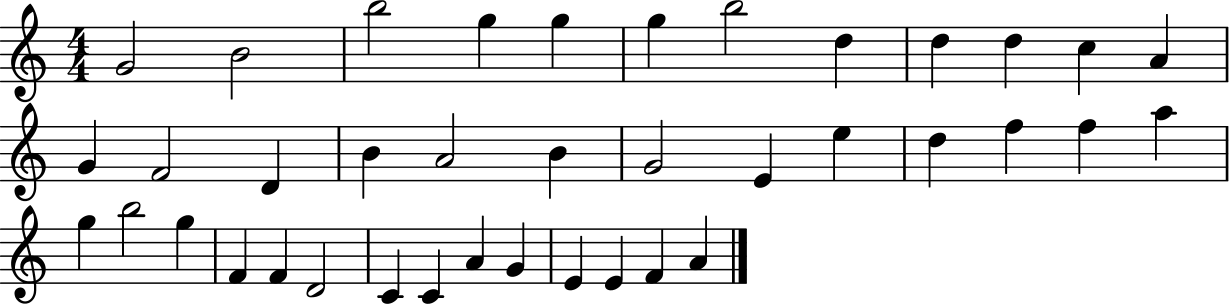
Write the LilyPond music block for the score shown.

{
  \clef treble
  \numericTimeSignature
  \time 4/4
  \key c \major
  g'2 b'2 | b''2 g''4 g''4 | g''4 b''2 d''4 | d''4 d''4 c''4 a'4 | \break g'4 f'2 d'4 | b'4 a'2 b'4 | g'2 e'4 e''4 | d''4 f''4 f''4 a''4 | \break g''4 b''2 g''4 | f'4 f'4 d'2 | c'4 c'4 a'4 g'4 | e'4 e'4 f'4 a'4 | \break \bar "|."
}